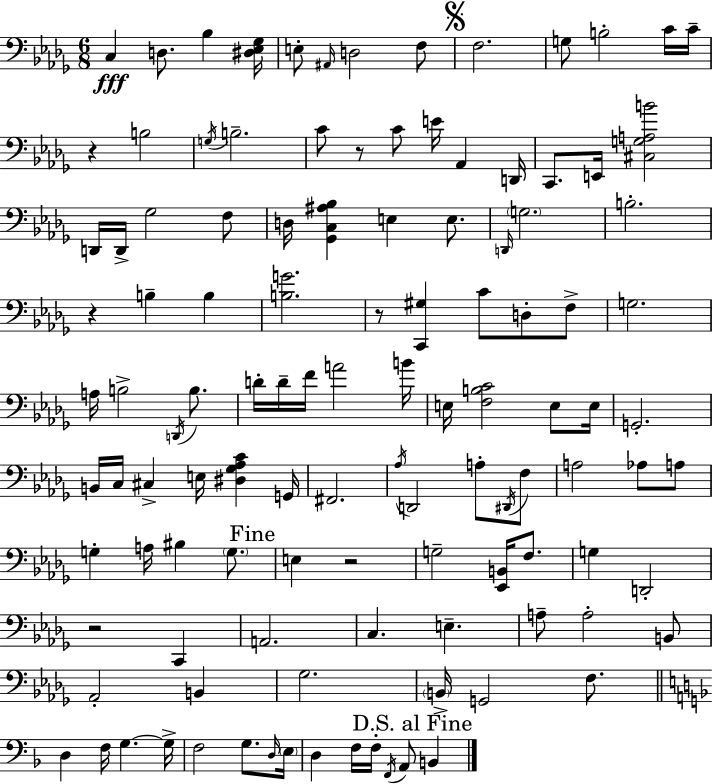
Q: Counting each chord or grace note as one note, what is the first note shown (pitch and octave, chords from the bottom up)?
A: C3